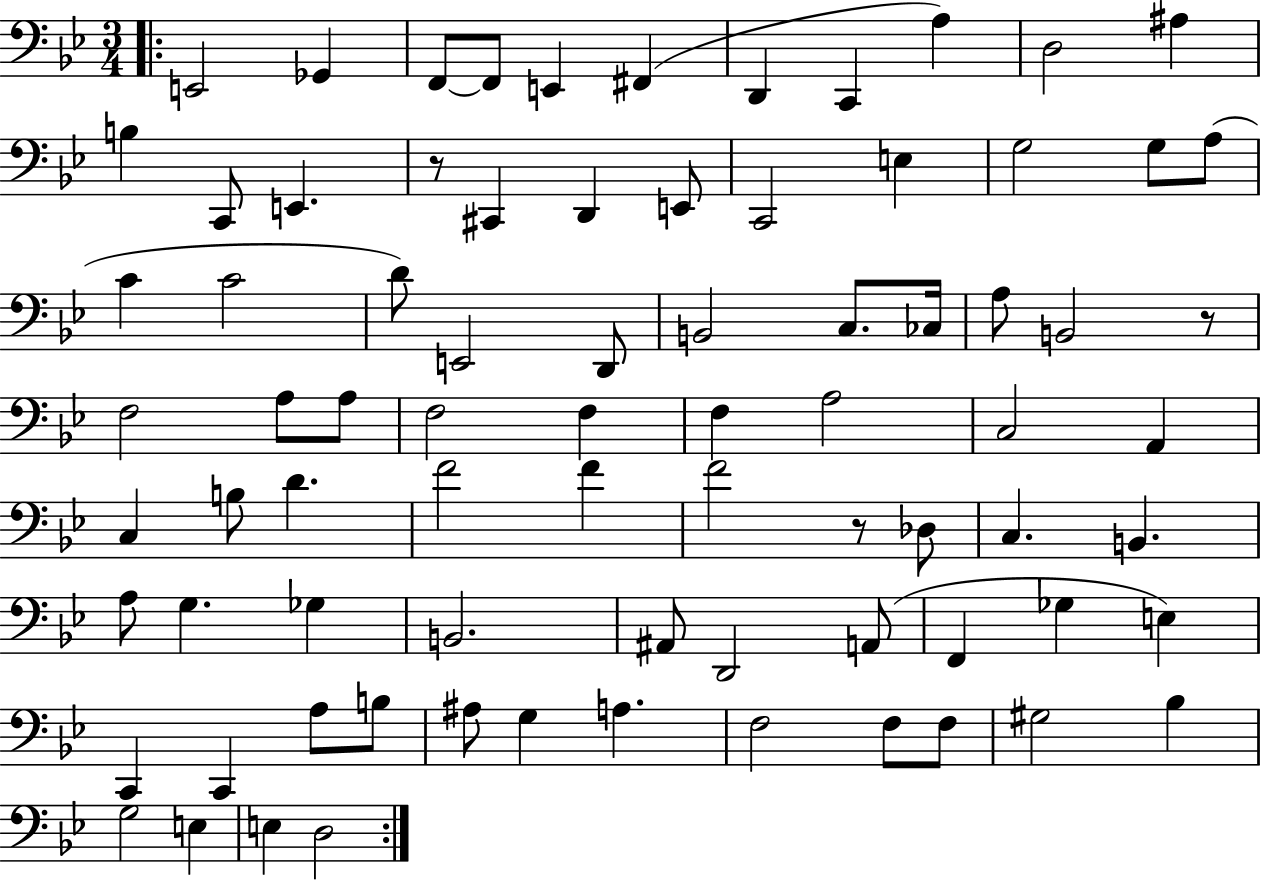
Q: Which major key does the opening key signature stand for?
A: Bb major